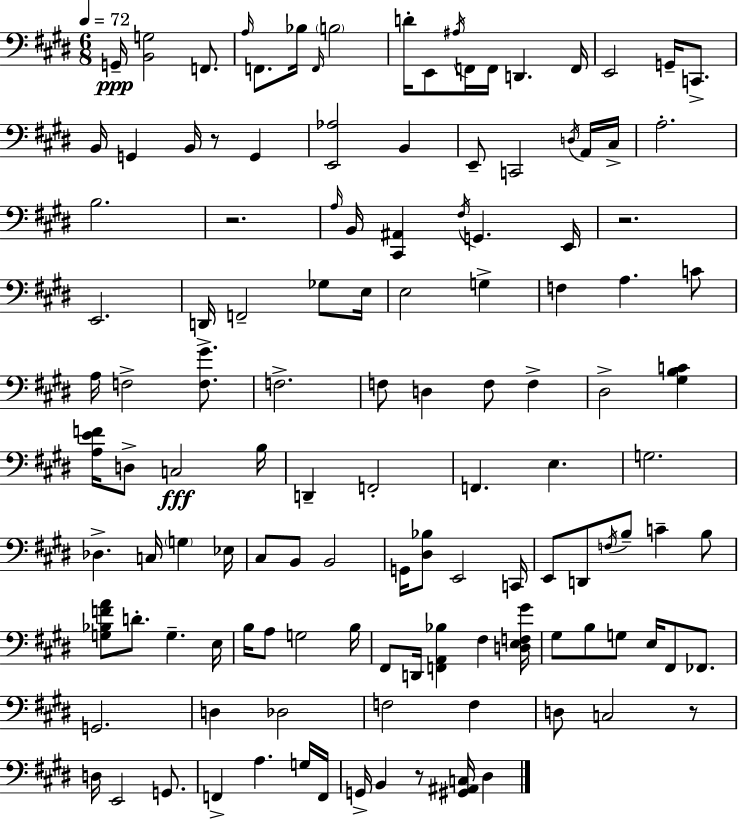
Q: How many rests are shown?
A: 5